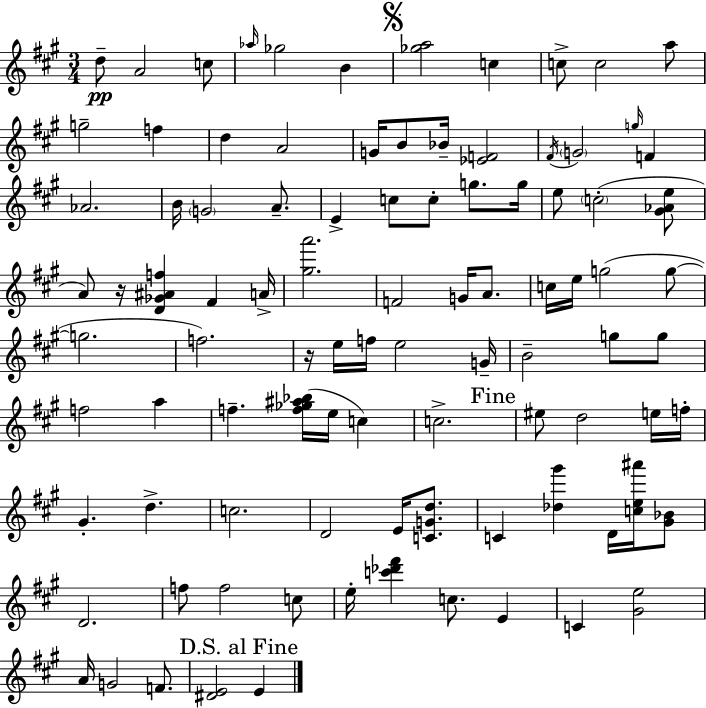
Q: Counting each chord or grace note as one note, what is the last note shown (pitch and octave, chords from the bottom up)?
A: E4